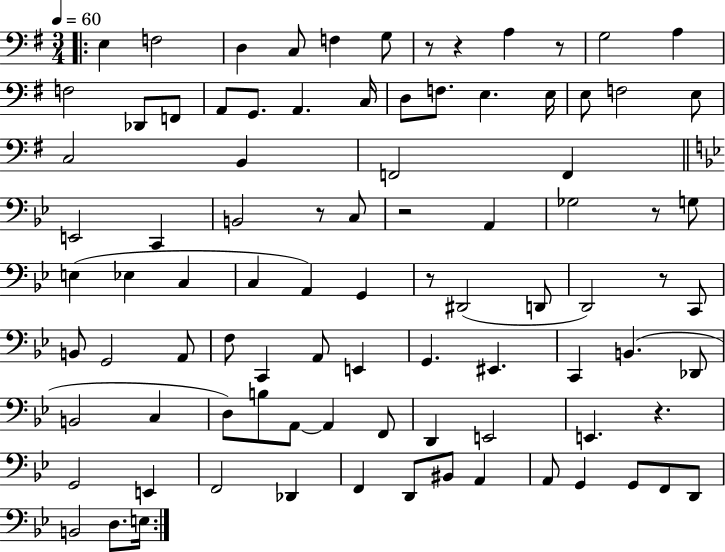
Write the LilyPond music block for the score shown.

{
  \clef bass
  \numericTimeSignature
  \time 3/4
  \key g \major
  \tempo 4 = 60
  \repeat volta 2 { \bar ".|:" e4 f2 | d4 c8 f4 g8 | r8 r4 a4 r8 | g2 a4 | \break f2 des,8 f,8 | a,8 g,8. a,4. c16 | d8 f8. e4. e16 | e8 f2 e8 | \break c2 b,4 | f,2 f,4 | \bar "||" \break \key g \minor e,2 c,4 | b,2 r8 c8 | r2 a,4 | ges2 r8 g8 | \break e4( ees4 c4 | c4 a,4) g,4 | r8 dis,2( d,8 | d,2) r8 c,8 | \break b,8 g,2 a,8 | f8 c,4 a,8 e,4 | g,4. eis,4. | c,4 b,4.( des,8 | \break b,2 c4 | d8) b8 a,8~ a,4 f,8 | d,4 e,2 | e,4. r4. | \break g,2 e,4 | f,2 des,4 | f,4 d,8 bis,8 a,4 | a,8 g,4 g,8 f,8 d,8 | \break b,2 d8. e16 | }
}